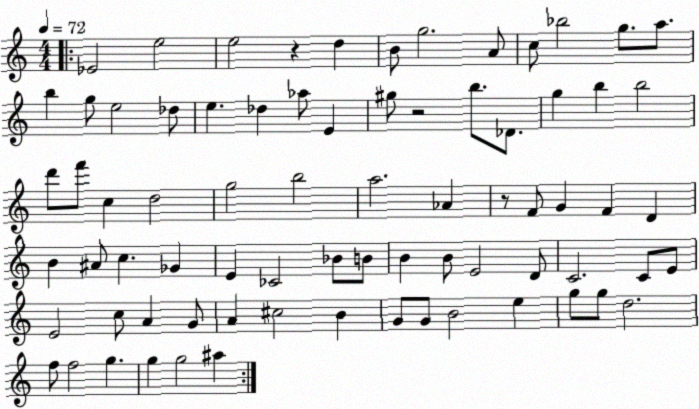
X:1
T:
M:4/4
L:1/8
Q:1/4=72
K:C
|: _E4 =e4 | e4 z2 d2 | B g6 A | c _b4 g3/2 a3/2 |
b2 g e4 _d | e3 _d2 _a E2 | ^g z4 b3/2 _D3/2 | g2 b2 b4 |
d' f' c2 d4 | g4 b4 | a6 _A2 | z F G2 F2 D2 |
B2 ^A c3 _G2 | E2 _C4 _B =B | B2 B E4 D | C6 C E |
E4 c A2 G | A2 ^c4 B2 | G G B4 e2 | g g d6 |
f f4 g3 | g2 g4 ^a2 :|